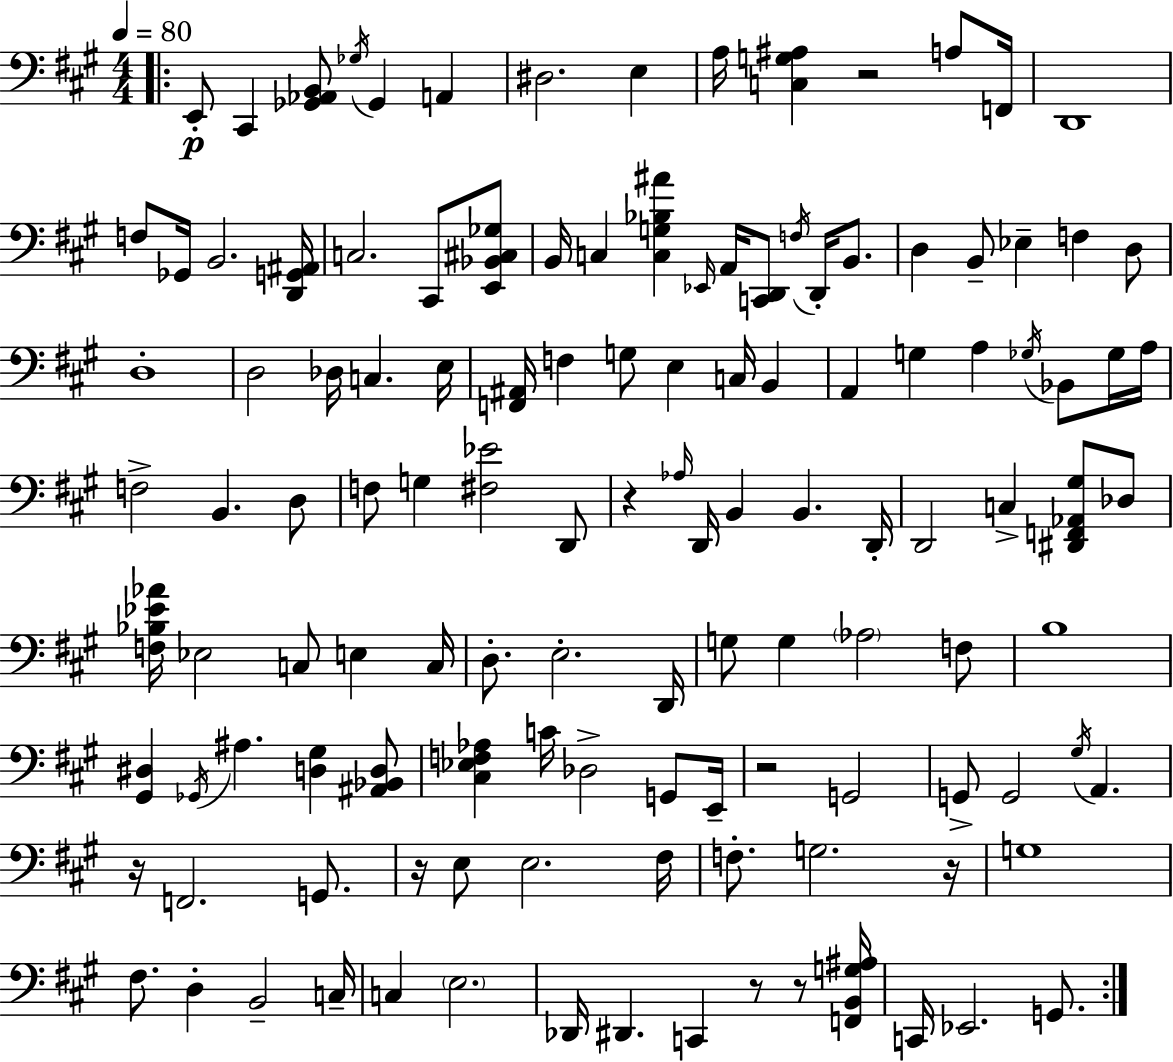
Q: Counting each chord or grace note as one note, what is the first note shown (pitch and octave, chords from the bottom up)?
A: E2